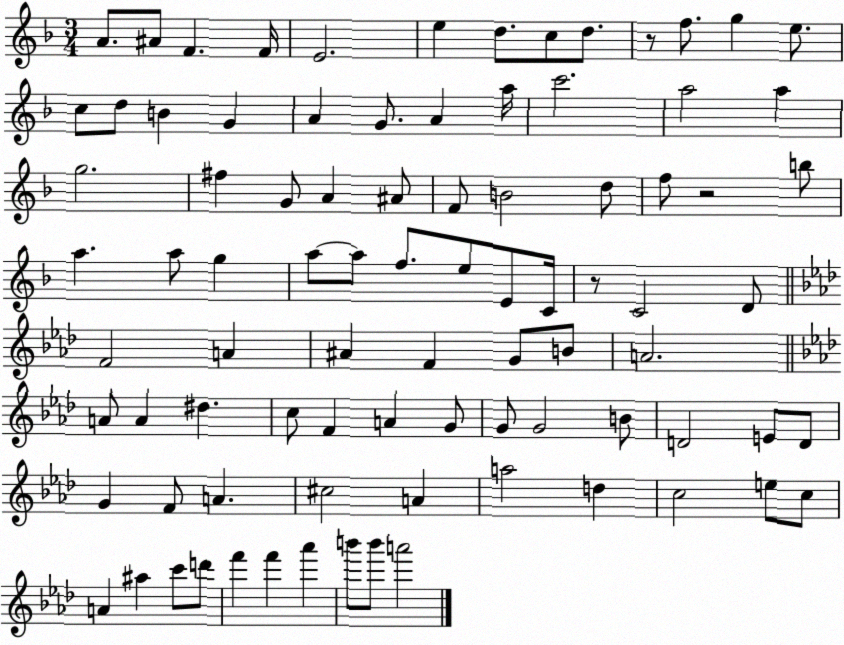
X:1
T:
M:3/4
L:1/8
K:F
A3/2 ^A F3 F/2 | E6 | e2 d3/2 c d3/2 | z f3/2 g2 e3/2 |
c d =B2 G2 | A2 G3/2 A2 a/2 | c'6 | a4 a2 |
g6 | ^f2 G A2 ^A | F =B4 d | f z4 =b |
a3 a g2 | a- a f3/2 e E C/2 | z C4 D ||
K:Fm
F4 =A2 | ^A2 F2 G =B | =A6 ||
K:Fm
=A =A2 ^d3 | c F2 =A2 G | G G4 =B | =D4 =E =D |
G2 F =A3 | ^c4 =A2 | =a4 =d2 | c4 =e c |
=A2 ^a2 c' =d' | f'2 f'2 a'2 | =b' =b' =a'4 |]